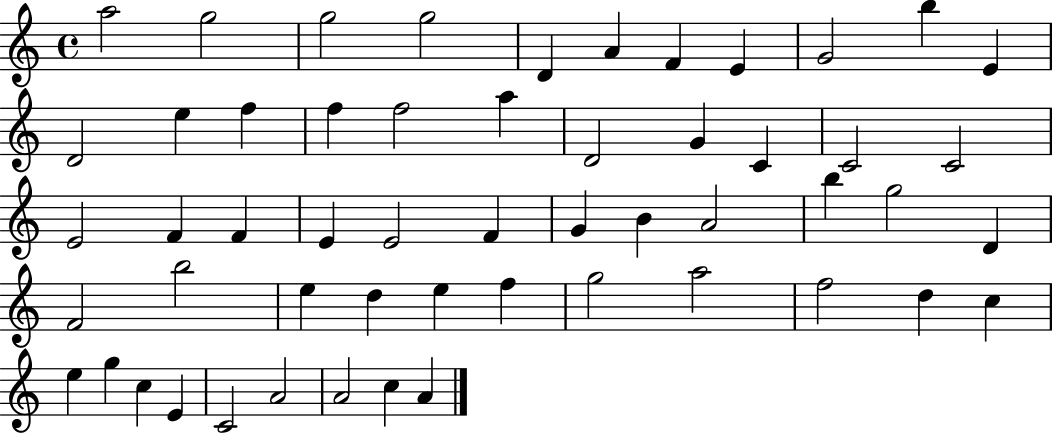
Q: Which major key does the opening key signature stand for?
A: C major